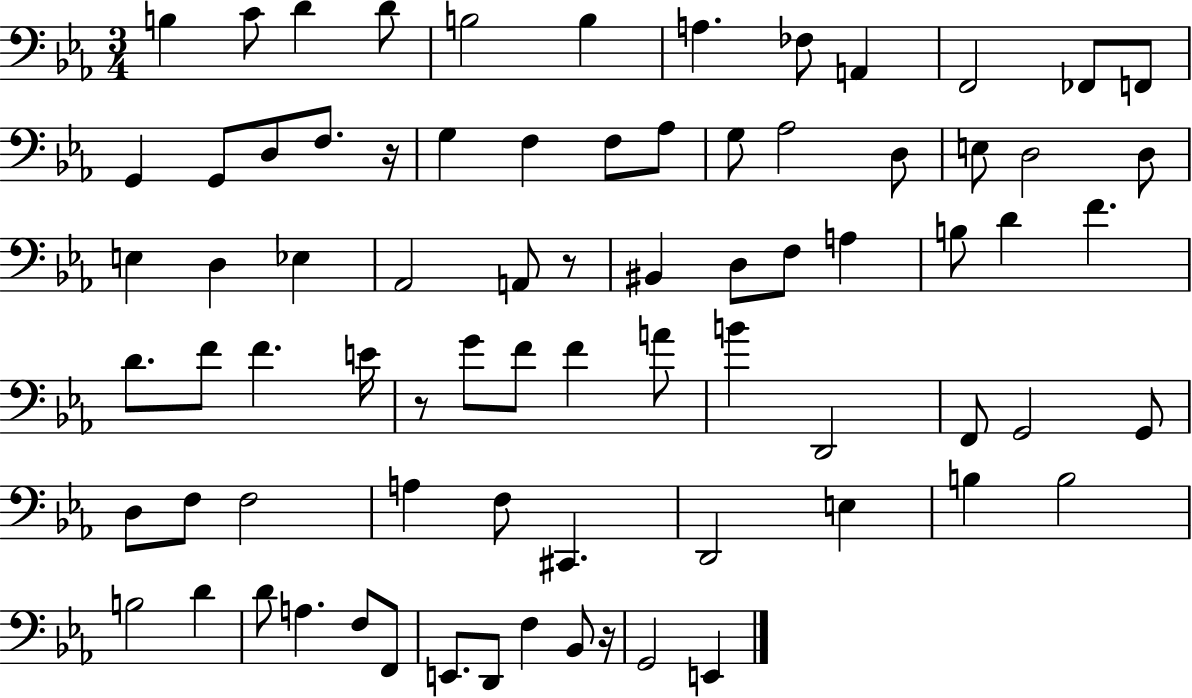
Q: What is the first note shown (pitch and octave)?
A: B3